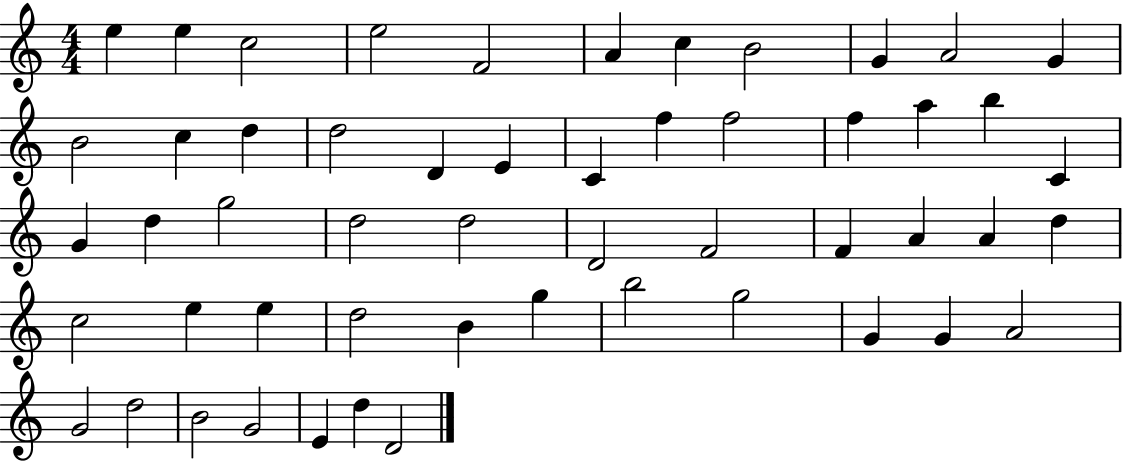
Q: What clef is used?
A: treble